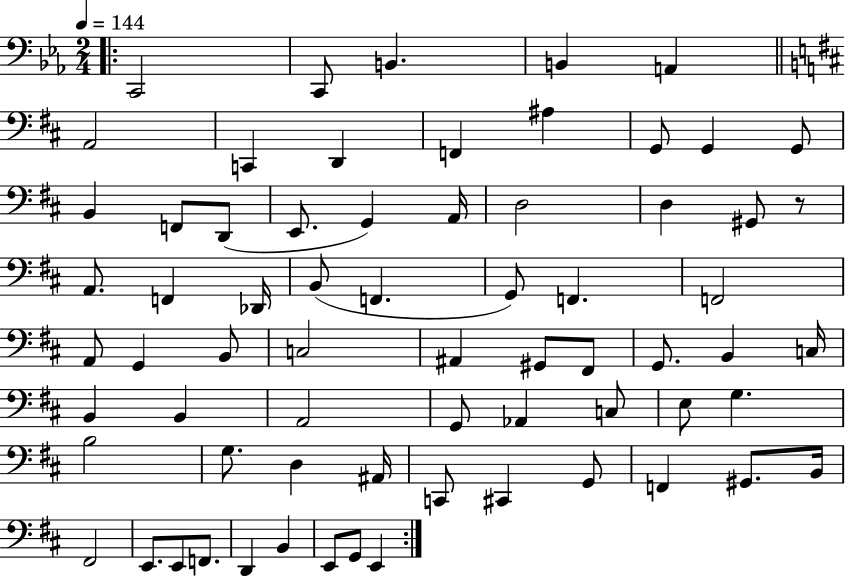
C2/h C2/e B2/q. B2/q A2/q A2/h C2/q D2/q F2/q A#3/q G2/e G2/q G2/e B2/q F2/e D2/e E2/e. G2/q A2/s D3/h D3/q G#2/e R/e A2/e. F2/q Db2/s B2/e F2/q. G2/e F2/q. F2/h A2/e G2/q B2/e C3/h A#2/q G#2/e F#2/e G2/e. B2/q C3/s B2/q B2/q A2/h G2/e Ab2/q C3/e E3/e G3/q. B3/h G3/e. D3/q A#2/s C2/e C#2/q G2/e F2/q G#2/e. B2/s F#2/h E2/e. E2/e F2/e. D2/q B2/q E2/e G2/e E2/q